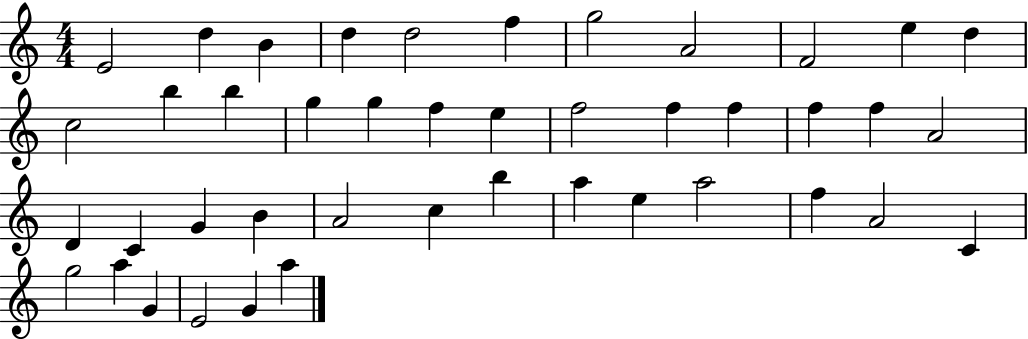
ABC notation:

X:1
T:
M:4/4
L:1/8
K:C
E4 d2 B2 | d2 d4 f2 | g4 A4 | F4 e2 d2 |
c4 b2 b2 | g2 g2 f2 e2 | f4 f2 f2 | f2 f2 A4 |
D2 C2 G2 B2 | A4 c2 b2 | a2 e2 a4 | f2 A4 C2 |
g4 a2 G2 | E4 G2 a2 |]